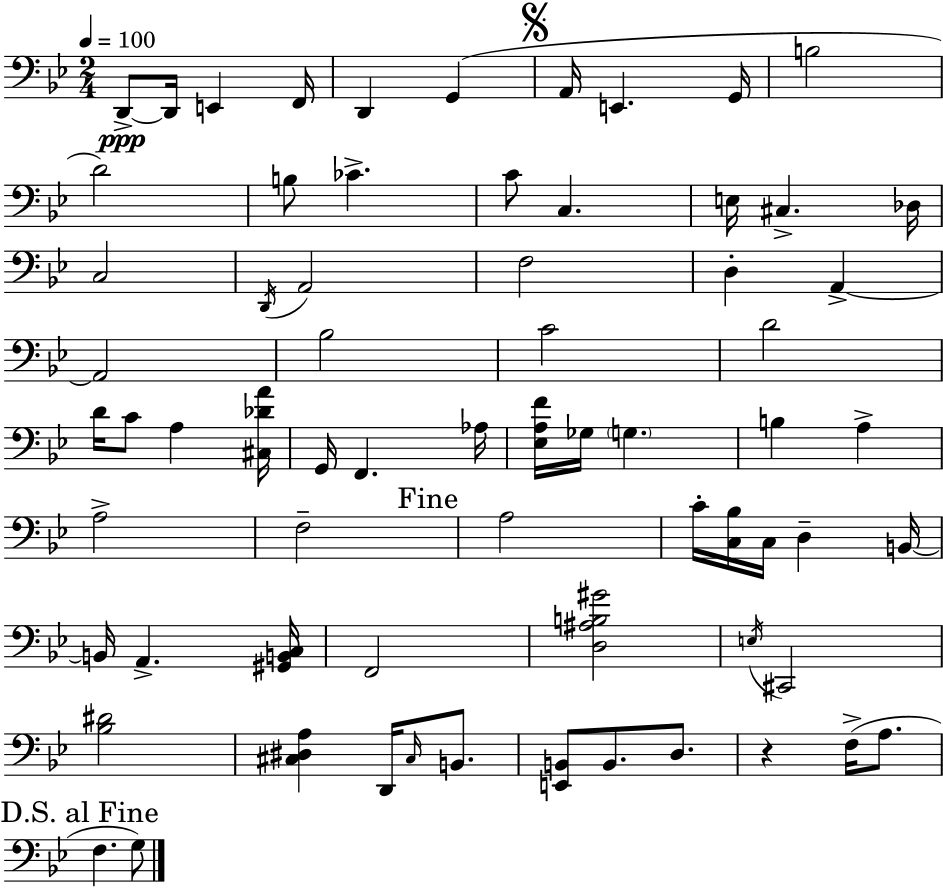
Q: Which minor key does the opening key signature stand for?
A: G minor